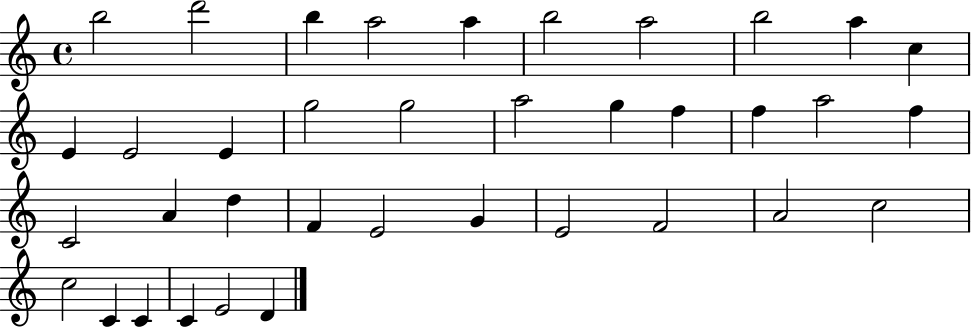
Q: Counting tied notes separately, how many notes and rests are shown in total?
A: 37